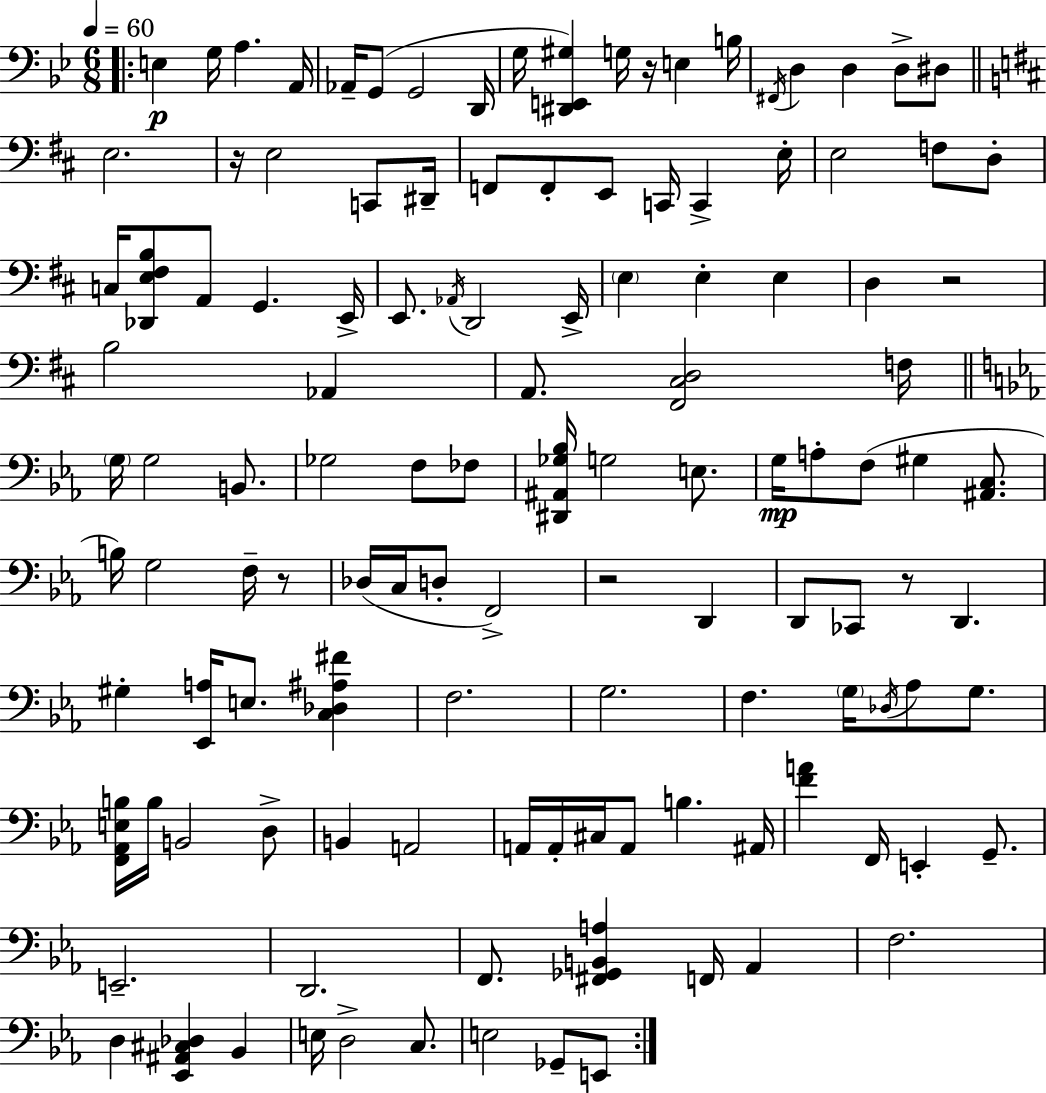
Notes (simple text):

E3/q G3/s A3/q. A2/s Ab2/s G2/e G2/h D2/s G3/s [D#2,E2,G#3]/q G3/s R/s E3/q B3/s {F#2/s} D3/q D3/q D3/e D#3/e E3/h. R/s E3/h C2/e D#2/s F2/e F2/e E2/e C2/s C2/q E3/s E3/h F3/e D3/e C3/s [Db2,E3,F#3,B3]/e A2/e G2/q. E2/s E2/e. {Ab2/s} D2/h E2/s E3/q E3/q E3/q D3/q R/h B3/h Ab2/q A2/e. [F#2,C#3,D3]/h F3/s G3/s G3/h B2/e. Gb3/h F3/e Fb3/e [D#2,A#2,Gb3,Bb3]/s G3/h E3/e. G3/s A3/e F3/e G#3/q [A#2,C3]/e. B3/s G3/h F3/s R/e Db3/s C3/s D3/e F2/h R/h D2/q D2/e Cb2/e R/e D2/q. G#3/q [Eb2,A3]/s E3/e. [C3,Db3,A#3,F#4]/q F3/h. G3/h. F3/q. G3/s {Db3/s} Ab3/e G3/e. [F2,Ab2,E3,B3]/s B3/s B2/h D3/e B2/q A2/h A2/s A2/s C#3/s A2/e B3/q. A#2/s [F4,A4]/q F2/s E2/q G2/e. E2/h. D2/h. F2/e. [F#2,Gb2,B2,A3]/q F2/s Ab2/q F3/h. D3/q [Eb2,A#2,C#3,Db3]/q Bb2/q E3/s D3/h C3/e. E3/h Gb2/e E2/e